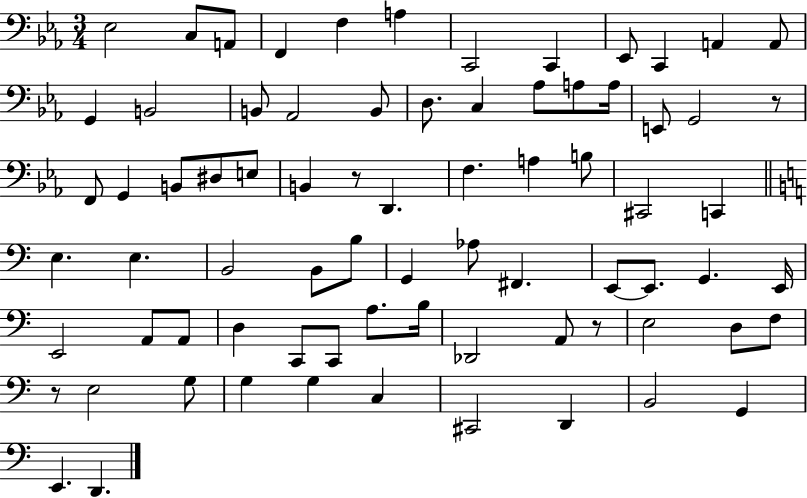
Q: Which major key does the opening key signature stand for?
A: Eb major